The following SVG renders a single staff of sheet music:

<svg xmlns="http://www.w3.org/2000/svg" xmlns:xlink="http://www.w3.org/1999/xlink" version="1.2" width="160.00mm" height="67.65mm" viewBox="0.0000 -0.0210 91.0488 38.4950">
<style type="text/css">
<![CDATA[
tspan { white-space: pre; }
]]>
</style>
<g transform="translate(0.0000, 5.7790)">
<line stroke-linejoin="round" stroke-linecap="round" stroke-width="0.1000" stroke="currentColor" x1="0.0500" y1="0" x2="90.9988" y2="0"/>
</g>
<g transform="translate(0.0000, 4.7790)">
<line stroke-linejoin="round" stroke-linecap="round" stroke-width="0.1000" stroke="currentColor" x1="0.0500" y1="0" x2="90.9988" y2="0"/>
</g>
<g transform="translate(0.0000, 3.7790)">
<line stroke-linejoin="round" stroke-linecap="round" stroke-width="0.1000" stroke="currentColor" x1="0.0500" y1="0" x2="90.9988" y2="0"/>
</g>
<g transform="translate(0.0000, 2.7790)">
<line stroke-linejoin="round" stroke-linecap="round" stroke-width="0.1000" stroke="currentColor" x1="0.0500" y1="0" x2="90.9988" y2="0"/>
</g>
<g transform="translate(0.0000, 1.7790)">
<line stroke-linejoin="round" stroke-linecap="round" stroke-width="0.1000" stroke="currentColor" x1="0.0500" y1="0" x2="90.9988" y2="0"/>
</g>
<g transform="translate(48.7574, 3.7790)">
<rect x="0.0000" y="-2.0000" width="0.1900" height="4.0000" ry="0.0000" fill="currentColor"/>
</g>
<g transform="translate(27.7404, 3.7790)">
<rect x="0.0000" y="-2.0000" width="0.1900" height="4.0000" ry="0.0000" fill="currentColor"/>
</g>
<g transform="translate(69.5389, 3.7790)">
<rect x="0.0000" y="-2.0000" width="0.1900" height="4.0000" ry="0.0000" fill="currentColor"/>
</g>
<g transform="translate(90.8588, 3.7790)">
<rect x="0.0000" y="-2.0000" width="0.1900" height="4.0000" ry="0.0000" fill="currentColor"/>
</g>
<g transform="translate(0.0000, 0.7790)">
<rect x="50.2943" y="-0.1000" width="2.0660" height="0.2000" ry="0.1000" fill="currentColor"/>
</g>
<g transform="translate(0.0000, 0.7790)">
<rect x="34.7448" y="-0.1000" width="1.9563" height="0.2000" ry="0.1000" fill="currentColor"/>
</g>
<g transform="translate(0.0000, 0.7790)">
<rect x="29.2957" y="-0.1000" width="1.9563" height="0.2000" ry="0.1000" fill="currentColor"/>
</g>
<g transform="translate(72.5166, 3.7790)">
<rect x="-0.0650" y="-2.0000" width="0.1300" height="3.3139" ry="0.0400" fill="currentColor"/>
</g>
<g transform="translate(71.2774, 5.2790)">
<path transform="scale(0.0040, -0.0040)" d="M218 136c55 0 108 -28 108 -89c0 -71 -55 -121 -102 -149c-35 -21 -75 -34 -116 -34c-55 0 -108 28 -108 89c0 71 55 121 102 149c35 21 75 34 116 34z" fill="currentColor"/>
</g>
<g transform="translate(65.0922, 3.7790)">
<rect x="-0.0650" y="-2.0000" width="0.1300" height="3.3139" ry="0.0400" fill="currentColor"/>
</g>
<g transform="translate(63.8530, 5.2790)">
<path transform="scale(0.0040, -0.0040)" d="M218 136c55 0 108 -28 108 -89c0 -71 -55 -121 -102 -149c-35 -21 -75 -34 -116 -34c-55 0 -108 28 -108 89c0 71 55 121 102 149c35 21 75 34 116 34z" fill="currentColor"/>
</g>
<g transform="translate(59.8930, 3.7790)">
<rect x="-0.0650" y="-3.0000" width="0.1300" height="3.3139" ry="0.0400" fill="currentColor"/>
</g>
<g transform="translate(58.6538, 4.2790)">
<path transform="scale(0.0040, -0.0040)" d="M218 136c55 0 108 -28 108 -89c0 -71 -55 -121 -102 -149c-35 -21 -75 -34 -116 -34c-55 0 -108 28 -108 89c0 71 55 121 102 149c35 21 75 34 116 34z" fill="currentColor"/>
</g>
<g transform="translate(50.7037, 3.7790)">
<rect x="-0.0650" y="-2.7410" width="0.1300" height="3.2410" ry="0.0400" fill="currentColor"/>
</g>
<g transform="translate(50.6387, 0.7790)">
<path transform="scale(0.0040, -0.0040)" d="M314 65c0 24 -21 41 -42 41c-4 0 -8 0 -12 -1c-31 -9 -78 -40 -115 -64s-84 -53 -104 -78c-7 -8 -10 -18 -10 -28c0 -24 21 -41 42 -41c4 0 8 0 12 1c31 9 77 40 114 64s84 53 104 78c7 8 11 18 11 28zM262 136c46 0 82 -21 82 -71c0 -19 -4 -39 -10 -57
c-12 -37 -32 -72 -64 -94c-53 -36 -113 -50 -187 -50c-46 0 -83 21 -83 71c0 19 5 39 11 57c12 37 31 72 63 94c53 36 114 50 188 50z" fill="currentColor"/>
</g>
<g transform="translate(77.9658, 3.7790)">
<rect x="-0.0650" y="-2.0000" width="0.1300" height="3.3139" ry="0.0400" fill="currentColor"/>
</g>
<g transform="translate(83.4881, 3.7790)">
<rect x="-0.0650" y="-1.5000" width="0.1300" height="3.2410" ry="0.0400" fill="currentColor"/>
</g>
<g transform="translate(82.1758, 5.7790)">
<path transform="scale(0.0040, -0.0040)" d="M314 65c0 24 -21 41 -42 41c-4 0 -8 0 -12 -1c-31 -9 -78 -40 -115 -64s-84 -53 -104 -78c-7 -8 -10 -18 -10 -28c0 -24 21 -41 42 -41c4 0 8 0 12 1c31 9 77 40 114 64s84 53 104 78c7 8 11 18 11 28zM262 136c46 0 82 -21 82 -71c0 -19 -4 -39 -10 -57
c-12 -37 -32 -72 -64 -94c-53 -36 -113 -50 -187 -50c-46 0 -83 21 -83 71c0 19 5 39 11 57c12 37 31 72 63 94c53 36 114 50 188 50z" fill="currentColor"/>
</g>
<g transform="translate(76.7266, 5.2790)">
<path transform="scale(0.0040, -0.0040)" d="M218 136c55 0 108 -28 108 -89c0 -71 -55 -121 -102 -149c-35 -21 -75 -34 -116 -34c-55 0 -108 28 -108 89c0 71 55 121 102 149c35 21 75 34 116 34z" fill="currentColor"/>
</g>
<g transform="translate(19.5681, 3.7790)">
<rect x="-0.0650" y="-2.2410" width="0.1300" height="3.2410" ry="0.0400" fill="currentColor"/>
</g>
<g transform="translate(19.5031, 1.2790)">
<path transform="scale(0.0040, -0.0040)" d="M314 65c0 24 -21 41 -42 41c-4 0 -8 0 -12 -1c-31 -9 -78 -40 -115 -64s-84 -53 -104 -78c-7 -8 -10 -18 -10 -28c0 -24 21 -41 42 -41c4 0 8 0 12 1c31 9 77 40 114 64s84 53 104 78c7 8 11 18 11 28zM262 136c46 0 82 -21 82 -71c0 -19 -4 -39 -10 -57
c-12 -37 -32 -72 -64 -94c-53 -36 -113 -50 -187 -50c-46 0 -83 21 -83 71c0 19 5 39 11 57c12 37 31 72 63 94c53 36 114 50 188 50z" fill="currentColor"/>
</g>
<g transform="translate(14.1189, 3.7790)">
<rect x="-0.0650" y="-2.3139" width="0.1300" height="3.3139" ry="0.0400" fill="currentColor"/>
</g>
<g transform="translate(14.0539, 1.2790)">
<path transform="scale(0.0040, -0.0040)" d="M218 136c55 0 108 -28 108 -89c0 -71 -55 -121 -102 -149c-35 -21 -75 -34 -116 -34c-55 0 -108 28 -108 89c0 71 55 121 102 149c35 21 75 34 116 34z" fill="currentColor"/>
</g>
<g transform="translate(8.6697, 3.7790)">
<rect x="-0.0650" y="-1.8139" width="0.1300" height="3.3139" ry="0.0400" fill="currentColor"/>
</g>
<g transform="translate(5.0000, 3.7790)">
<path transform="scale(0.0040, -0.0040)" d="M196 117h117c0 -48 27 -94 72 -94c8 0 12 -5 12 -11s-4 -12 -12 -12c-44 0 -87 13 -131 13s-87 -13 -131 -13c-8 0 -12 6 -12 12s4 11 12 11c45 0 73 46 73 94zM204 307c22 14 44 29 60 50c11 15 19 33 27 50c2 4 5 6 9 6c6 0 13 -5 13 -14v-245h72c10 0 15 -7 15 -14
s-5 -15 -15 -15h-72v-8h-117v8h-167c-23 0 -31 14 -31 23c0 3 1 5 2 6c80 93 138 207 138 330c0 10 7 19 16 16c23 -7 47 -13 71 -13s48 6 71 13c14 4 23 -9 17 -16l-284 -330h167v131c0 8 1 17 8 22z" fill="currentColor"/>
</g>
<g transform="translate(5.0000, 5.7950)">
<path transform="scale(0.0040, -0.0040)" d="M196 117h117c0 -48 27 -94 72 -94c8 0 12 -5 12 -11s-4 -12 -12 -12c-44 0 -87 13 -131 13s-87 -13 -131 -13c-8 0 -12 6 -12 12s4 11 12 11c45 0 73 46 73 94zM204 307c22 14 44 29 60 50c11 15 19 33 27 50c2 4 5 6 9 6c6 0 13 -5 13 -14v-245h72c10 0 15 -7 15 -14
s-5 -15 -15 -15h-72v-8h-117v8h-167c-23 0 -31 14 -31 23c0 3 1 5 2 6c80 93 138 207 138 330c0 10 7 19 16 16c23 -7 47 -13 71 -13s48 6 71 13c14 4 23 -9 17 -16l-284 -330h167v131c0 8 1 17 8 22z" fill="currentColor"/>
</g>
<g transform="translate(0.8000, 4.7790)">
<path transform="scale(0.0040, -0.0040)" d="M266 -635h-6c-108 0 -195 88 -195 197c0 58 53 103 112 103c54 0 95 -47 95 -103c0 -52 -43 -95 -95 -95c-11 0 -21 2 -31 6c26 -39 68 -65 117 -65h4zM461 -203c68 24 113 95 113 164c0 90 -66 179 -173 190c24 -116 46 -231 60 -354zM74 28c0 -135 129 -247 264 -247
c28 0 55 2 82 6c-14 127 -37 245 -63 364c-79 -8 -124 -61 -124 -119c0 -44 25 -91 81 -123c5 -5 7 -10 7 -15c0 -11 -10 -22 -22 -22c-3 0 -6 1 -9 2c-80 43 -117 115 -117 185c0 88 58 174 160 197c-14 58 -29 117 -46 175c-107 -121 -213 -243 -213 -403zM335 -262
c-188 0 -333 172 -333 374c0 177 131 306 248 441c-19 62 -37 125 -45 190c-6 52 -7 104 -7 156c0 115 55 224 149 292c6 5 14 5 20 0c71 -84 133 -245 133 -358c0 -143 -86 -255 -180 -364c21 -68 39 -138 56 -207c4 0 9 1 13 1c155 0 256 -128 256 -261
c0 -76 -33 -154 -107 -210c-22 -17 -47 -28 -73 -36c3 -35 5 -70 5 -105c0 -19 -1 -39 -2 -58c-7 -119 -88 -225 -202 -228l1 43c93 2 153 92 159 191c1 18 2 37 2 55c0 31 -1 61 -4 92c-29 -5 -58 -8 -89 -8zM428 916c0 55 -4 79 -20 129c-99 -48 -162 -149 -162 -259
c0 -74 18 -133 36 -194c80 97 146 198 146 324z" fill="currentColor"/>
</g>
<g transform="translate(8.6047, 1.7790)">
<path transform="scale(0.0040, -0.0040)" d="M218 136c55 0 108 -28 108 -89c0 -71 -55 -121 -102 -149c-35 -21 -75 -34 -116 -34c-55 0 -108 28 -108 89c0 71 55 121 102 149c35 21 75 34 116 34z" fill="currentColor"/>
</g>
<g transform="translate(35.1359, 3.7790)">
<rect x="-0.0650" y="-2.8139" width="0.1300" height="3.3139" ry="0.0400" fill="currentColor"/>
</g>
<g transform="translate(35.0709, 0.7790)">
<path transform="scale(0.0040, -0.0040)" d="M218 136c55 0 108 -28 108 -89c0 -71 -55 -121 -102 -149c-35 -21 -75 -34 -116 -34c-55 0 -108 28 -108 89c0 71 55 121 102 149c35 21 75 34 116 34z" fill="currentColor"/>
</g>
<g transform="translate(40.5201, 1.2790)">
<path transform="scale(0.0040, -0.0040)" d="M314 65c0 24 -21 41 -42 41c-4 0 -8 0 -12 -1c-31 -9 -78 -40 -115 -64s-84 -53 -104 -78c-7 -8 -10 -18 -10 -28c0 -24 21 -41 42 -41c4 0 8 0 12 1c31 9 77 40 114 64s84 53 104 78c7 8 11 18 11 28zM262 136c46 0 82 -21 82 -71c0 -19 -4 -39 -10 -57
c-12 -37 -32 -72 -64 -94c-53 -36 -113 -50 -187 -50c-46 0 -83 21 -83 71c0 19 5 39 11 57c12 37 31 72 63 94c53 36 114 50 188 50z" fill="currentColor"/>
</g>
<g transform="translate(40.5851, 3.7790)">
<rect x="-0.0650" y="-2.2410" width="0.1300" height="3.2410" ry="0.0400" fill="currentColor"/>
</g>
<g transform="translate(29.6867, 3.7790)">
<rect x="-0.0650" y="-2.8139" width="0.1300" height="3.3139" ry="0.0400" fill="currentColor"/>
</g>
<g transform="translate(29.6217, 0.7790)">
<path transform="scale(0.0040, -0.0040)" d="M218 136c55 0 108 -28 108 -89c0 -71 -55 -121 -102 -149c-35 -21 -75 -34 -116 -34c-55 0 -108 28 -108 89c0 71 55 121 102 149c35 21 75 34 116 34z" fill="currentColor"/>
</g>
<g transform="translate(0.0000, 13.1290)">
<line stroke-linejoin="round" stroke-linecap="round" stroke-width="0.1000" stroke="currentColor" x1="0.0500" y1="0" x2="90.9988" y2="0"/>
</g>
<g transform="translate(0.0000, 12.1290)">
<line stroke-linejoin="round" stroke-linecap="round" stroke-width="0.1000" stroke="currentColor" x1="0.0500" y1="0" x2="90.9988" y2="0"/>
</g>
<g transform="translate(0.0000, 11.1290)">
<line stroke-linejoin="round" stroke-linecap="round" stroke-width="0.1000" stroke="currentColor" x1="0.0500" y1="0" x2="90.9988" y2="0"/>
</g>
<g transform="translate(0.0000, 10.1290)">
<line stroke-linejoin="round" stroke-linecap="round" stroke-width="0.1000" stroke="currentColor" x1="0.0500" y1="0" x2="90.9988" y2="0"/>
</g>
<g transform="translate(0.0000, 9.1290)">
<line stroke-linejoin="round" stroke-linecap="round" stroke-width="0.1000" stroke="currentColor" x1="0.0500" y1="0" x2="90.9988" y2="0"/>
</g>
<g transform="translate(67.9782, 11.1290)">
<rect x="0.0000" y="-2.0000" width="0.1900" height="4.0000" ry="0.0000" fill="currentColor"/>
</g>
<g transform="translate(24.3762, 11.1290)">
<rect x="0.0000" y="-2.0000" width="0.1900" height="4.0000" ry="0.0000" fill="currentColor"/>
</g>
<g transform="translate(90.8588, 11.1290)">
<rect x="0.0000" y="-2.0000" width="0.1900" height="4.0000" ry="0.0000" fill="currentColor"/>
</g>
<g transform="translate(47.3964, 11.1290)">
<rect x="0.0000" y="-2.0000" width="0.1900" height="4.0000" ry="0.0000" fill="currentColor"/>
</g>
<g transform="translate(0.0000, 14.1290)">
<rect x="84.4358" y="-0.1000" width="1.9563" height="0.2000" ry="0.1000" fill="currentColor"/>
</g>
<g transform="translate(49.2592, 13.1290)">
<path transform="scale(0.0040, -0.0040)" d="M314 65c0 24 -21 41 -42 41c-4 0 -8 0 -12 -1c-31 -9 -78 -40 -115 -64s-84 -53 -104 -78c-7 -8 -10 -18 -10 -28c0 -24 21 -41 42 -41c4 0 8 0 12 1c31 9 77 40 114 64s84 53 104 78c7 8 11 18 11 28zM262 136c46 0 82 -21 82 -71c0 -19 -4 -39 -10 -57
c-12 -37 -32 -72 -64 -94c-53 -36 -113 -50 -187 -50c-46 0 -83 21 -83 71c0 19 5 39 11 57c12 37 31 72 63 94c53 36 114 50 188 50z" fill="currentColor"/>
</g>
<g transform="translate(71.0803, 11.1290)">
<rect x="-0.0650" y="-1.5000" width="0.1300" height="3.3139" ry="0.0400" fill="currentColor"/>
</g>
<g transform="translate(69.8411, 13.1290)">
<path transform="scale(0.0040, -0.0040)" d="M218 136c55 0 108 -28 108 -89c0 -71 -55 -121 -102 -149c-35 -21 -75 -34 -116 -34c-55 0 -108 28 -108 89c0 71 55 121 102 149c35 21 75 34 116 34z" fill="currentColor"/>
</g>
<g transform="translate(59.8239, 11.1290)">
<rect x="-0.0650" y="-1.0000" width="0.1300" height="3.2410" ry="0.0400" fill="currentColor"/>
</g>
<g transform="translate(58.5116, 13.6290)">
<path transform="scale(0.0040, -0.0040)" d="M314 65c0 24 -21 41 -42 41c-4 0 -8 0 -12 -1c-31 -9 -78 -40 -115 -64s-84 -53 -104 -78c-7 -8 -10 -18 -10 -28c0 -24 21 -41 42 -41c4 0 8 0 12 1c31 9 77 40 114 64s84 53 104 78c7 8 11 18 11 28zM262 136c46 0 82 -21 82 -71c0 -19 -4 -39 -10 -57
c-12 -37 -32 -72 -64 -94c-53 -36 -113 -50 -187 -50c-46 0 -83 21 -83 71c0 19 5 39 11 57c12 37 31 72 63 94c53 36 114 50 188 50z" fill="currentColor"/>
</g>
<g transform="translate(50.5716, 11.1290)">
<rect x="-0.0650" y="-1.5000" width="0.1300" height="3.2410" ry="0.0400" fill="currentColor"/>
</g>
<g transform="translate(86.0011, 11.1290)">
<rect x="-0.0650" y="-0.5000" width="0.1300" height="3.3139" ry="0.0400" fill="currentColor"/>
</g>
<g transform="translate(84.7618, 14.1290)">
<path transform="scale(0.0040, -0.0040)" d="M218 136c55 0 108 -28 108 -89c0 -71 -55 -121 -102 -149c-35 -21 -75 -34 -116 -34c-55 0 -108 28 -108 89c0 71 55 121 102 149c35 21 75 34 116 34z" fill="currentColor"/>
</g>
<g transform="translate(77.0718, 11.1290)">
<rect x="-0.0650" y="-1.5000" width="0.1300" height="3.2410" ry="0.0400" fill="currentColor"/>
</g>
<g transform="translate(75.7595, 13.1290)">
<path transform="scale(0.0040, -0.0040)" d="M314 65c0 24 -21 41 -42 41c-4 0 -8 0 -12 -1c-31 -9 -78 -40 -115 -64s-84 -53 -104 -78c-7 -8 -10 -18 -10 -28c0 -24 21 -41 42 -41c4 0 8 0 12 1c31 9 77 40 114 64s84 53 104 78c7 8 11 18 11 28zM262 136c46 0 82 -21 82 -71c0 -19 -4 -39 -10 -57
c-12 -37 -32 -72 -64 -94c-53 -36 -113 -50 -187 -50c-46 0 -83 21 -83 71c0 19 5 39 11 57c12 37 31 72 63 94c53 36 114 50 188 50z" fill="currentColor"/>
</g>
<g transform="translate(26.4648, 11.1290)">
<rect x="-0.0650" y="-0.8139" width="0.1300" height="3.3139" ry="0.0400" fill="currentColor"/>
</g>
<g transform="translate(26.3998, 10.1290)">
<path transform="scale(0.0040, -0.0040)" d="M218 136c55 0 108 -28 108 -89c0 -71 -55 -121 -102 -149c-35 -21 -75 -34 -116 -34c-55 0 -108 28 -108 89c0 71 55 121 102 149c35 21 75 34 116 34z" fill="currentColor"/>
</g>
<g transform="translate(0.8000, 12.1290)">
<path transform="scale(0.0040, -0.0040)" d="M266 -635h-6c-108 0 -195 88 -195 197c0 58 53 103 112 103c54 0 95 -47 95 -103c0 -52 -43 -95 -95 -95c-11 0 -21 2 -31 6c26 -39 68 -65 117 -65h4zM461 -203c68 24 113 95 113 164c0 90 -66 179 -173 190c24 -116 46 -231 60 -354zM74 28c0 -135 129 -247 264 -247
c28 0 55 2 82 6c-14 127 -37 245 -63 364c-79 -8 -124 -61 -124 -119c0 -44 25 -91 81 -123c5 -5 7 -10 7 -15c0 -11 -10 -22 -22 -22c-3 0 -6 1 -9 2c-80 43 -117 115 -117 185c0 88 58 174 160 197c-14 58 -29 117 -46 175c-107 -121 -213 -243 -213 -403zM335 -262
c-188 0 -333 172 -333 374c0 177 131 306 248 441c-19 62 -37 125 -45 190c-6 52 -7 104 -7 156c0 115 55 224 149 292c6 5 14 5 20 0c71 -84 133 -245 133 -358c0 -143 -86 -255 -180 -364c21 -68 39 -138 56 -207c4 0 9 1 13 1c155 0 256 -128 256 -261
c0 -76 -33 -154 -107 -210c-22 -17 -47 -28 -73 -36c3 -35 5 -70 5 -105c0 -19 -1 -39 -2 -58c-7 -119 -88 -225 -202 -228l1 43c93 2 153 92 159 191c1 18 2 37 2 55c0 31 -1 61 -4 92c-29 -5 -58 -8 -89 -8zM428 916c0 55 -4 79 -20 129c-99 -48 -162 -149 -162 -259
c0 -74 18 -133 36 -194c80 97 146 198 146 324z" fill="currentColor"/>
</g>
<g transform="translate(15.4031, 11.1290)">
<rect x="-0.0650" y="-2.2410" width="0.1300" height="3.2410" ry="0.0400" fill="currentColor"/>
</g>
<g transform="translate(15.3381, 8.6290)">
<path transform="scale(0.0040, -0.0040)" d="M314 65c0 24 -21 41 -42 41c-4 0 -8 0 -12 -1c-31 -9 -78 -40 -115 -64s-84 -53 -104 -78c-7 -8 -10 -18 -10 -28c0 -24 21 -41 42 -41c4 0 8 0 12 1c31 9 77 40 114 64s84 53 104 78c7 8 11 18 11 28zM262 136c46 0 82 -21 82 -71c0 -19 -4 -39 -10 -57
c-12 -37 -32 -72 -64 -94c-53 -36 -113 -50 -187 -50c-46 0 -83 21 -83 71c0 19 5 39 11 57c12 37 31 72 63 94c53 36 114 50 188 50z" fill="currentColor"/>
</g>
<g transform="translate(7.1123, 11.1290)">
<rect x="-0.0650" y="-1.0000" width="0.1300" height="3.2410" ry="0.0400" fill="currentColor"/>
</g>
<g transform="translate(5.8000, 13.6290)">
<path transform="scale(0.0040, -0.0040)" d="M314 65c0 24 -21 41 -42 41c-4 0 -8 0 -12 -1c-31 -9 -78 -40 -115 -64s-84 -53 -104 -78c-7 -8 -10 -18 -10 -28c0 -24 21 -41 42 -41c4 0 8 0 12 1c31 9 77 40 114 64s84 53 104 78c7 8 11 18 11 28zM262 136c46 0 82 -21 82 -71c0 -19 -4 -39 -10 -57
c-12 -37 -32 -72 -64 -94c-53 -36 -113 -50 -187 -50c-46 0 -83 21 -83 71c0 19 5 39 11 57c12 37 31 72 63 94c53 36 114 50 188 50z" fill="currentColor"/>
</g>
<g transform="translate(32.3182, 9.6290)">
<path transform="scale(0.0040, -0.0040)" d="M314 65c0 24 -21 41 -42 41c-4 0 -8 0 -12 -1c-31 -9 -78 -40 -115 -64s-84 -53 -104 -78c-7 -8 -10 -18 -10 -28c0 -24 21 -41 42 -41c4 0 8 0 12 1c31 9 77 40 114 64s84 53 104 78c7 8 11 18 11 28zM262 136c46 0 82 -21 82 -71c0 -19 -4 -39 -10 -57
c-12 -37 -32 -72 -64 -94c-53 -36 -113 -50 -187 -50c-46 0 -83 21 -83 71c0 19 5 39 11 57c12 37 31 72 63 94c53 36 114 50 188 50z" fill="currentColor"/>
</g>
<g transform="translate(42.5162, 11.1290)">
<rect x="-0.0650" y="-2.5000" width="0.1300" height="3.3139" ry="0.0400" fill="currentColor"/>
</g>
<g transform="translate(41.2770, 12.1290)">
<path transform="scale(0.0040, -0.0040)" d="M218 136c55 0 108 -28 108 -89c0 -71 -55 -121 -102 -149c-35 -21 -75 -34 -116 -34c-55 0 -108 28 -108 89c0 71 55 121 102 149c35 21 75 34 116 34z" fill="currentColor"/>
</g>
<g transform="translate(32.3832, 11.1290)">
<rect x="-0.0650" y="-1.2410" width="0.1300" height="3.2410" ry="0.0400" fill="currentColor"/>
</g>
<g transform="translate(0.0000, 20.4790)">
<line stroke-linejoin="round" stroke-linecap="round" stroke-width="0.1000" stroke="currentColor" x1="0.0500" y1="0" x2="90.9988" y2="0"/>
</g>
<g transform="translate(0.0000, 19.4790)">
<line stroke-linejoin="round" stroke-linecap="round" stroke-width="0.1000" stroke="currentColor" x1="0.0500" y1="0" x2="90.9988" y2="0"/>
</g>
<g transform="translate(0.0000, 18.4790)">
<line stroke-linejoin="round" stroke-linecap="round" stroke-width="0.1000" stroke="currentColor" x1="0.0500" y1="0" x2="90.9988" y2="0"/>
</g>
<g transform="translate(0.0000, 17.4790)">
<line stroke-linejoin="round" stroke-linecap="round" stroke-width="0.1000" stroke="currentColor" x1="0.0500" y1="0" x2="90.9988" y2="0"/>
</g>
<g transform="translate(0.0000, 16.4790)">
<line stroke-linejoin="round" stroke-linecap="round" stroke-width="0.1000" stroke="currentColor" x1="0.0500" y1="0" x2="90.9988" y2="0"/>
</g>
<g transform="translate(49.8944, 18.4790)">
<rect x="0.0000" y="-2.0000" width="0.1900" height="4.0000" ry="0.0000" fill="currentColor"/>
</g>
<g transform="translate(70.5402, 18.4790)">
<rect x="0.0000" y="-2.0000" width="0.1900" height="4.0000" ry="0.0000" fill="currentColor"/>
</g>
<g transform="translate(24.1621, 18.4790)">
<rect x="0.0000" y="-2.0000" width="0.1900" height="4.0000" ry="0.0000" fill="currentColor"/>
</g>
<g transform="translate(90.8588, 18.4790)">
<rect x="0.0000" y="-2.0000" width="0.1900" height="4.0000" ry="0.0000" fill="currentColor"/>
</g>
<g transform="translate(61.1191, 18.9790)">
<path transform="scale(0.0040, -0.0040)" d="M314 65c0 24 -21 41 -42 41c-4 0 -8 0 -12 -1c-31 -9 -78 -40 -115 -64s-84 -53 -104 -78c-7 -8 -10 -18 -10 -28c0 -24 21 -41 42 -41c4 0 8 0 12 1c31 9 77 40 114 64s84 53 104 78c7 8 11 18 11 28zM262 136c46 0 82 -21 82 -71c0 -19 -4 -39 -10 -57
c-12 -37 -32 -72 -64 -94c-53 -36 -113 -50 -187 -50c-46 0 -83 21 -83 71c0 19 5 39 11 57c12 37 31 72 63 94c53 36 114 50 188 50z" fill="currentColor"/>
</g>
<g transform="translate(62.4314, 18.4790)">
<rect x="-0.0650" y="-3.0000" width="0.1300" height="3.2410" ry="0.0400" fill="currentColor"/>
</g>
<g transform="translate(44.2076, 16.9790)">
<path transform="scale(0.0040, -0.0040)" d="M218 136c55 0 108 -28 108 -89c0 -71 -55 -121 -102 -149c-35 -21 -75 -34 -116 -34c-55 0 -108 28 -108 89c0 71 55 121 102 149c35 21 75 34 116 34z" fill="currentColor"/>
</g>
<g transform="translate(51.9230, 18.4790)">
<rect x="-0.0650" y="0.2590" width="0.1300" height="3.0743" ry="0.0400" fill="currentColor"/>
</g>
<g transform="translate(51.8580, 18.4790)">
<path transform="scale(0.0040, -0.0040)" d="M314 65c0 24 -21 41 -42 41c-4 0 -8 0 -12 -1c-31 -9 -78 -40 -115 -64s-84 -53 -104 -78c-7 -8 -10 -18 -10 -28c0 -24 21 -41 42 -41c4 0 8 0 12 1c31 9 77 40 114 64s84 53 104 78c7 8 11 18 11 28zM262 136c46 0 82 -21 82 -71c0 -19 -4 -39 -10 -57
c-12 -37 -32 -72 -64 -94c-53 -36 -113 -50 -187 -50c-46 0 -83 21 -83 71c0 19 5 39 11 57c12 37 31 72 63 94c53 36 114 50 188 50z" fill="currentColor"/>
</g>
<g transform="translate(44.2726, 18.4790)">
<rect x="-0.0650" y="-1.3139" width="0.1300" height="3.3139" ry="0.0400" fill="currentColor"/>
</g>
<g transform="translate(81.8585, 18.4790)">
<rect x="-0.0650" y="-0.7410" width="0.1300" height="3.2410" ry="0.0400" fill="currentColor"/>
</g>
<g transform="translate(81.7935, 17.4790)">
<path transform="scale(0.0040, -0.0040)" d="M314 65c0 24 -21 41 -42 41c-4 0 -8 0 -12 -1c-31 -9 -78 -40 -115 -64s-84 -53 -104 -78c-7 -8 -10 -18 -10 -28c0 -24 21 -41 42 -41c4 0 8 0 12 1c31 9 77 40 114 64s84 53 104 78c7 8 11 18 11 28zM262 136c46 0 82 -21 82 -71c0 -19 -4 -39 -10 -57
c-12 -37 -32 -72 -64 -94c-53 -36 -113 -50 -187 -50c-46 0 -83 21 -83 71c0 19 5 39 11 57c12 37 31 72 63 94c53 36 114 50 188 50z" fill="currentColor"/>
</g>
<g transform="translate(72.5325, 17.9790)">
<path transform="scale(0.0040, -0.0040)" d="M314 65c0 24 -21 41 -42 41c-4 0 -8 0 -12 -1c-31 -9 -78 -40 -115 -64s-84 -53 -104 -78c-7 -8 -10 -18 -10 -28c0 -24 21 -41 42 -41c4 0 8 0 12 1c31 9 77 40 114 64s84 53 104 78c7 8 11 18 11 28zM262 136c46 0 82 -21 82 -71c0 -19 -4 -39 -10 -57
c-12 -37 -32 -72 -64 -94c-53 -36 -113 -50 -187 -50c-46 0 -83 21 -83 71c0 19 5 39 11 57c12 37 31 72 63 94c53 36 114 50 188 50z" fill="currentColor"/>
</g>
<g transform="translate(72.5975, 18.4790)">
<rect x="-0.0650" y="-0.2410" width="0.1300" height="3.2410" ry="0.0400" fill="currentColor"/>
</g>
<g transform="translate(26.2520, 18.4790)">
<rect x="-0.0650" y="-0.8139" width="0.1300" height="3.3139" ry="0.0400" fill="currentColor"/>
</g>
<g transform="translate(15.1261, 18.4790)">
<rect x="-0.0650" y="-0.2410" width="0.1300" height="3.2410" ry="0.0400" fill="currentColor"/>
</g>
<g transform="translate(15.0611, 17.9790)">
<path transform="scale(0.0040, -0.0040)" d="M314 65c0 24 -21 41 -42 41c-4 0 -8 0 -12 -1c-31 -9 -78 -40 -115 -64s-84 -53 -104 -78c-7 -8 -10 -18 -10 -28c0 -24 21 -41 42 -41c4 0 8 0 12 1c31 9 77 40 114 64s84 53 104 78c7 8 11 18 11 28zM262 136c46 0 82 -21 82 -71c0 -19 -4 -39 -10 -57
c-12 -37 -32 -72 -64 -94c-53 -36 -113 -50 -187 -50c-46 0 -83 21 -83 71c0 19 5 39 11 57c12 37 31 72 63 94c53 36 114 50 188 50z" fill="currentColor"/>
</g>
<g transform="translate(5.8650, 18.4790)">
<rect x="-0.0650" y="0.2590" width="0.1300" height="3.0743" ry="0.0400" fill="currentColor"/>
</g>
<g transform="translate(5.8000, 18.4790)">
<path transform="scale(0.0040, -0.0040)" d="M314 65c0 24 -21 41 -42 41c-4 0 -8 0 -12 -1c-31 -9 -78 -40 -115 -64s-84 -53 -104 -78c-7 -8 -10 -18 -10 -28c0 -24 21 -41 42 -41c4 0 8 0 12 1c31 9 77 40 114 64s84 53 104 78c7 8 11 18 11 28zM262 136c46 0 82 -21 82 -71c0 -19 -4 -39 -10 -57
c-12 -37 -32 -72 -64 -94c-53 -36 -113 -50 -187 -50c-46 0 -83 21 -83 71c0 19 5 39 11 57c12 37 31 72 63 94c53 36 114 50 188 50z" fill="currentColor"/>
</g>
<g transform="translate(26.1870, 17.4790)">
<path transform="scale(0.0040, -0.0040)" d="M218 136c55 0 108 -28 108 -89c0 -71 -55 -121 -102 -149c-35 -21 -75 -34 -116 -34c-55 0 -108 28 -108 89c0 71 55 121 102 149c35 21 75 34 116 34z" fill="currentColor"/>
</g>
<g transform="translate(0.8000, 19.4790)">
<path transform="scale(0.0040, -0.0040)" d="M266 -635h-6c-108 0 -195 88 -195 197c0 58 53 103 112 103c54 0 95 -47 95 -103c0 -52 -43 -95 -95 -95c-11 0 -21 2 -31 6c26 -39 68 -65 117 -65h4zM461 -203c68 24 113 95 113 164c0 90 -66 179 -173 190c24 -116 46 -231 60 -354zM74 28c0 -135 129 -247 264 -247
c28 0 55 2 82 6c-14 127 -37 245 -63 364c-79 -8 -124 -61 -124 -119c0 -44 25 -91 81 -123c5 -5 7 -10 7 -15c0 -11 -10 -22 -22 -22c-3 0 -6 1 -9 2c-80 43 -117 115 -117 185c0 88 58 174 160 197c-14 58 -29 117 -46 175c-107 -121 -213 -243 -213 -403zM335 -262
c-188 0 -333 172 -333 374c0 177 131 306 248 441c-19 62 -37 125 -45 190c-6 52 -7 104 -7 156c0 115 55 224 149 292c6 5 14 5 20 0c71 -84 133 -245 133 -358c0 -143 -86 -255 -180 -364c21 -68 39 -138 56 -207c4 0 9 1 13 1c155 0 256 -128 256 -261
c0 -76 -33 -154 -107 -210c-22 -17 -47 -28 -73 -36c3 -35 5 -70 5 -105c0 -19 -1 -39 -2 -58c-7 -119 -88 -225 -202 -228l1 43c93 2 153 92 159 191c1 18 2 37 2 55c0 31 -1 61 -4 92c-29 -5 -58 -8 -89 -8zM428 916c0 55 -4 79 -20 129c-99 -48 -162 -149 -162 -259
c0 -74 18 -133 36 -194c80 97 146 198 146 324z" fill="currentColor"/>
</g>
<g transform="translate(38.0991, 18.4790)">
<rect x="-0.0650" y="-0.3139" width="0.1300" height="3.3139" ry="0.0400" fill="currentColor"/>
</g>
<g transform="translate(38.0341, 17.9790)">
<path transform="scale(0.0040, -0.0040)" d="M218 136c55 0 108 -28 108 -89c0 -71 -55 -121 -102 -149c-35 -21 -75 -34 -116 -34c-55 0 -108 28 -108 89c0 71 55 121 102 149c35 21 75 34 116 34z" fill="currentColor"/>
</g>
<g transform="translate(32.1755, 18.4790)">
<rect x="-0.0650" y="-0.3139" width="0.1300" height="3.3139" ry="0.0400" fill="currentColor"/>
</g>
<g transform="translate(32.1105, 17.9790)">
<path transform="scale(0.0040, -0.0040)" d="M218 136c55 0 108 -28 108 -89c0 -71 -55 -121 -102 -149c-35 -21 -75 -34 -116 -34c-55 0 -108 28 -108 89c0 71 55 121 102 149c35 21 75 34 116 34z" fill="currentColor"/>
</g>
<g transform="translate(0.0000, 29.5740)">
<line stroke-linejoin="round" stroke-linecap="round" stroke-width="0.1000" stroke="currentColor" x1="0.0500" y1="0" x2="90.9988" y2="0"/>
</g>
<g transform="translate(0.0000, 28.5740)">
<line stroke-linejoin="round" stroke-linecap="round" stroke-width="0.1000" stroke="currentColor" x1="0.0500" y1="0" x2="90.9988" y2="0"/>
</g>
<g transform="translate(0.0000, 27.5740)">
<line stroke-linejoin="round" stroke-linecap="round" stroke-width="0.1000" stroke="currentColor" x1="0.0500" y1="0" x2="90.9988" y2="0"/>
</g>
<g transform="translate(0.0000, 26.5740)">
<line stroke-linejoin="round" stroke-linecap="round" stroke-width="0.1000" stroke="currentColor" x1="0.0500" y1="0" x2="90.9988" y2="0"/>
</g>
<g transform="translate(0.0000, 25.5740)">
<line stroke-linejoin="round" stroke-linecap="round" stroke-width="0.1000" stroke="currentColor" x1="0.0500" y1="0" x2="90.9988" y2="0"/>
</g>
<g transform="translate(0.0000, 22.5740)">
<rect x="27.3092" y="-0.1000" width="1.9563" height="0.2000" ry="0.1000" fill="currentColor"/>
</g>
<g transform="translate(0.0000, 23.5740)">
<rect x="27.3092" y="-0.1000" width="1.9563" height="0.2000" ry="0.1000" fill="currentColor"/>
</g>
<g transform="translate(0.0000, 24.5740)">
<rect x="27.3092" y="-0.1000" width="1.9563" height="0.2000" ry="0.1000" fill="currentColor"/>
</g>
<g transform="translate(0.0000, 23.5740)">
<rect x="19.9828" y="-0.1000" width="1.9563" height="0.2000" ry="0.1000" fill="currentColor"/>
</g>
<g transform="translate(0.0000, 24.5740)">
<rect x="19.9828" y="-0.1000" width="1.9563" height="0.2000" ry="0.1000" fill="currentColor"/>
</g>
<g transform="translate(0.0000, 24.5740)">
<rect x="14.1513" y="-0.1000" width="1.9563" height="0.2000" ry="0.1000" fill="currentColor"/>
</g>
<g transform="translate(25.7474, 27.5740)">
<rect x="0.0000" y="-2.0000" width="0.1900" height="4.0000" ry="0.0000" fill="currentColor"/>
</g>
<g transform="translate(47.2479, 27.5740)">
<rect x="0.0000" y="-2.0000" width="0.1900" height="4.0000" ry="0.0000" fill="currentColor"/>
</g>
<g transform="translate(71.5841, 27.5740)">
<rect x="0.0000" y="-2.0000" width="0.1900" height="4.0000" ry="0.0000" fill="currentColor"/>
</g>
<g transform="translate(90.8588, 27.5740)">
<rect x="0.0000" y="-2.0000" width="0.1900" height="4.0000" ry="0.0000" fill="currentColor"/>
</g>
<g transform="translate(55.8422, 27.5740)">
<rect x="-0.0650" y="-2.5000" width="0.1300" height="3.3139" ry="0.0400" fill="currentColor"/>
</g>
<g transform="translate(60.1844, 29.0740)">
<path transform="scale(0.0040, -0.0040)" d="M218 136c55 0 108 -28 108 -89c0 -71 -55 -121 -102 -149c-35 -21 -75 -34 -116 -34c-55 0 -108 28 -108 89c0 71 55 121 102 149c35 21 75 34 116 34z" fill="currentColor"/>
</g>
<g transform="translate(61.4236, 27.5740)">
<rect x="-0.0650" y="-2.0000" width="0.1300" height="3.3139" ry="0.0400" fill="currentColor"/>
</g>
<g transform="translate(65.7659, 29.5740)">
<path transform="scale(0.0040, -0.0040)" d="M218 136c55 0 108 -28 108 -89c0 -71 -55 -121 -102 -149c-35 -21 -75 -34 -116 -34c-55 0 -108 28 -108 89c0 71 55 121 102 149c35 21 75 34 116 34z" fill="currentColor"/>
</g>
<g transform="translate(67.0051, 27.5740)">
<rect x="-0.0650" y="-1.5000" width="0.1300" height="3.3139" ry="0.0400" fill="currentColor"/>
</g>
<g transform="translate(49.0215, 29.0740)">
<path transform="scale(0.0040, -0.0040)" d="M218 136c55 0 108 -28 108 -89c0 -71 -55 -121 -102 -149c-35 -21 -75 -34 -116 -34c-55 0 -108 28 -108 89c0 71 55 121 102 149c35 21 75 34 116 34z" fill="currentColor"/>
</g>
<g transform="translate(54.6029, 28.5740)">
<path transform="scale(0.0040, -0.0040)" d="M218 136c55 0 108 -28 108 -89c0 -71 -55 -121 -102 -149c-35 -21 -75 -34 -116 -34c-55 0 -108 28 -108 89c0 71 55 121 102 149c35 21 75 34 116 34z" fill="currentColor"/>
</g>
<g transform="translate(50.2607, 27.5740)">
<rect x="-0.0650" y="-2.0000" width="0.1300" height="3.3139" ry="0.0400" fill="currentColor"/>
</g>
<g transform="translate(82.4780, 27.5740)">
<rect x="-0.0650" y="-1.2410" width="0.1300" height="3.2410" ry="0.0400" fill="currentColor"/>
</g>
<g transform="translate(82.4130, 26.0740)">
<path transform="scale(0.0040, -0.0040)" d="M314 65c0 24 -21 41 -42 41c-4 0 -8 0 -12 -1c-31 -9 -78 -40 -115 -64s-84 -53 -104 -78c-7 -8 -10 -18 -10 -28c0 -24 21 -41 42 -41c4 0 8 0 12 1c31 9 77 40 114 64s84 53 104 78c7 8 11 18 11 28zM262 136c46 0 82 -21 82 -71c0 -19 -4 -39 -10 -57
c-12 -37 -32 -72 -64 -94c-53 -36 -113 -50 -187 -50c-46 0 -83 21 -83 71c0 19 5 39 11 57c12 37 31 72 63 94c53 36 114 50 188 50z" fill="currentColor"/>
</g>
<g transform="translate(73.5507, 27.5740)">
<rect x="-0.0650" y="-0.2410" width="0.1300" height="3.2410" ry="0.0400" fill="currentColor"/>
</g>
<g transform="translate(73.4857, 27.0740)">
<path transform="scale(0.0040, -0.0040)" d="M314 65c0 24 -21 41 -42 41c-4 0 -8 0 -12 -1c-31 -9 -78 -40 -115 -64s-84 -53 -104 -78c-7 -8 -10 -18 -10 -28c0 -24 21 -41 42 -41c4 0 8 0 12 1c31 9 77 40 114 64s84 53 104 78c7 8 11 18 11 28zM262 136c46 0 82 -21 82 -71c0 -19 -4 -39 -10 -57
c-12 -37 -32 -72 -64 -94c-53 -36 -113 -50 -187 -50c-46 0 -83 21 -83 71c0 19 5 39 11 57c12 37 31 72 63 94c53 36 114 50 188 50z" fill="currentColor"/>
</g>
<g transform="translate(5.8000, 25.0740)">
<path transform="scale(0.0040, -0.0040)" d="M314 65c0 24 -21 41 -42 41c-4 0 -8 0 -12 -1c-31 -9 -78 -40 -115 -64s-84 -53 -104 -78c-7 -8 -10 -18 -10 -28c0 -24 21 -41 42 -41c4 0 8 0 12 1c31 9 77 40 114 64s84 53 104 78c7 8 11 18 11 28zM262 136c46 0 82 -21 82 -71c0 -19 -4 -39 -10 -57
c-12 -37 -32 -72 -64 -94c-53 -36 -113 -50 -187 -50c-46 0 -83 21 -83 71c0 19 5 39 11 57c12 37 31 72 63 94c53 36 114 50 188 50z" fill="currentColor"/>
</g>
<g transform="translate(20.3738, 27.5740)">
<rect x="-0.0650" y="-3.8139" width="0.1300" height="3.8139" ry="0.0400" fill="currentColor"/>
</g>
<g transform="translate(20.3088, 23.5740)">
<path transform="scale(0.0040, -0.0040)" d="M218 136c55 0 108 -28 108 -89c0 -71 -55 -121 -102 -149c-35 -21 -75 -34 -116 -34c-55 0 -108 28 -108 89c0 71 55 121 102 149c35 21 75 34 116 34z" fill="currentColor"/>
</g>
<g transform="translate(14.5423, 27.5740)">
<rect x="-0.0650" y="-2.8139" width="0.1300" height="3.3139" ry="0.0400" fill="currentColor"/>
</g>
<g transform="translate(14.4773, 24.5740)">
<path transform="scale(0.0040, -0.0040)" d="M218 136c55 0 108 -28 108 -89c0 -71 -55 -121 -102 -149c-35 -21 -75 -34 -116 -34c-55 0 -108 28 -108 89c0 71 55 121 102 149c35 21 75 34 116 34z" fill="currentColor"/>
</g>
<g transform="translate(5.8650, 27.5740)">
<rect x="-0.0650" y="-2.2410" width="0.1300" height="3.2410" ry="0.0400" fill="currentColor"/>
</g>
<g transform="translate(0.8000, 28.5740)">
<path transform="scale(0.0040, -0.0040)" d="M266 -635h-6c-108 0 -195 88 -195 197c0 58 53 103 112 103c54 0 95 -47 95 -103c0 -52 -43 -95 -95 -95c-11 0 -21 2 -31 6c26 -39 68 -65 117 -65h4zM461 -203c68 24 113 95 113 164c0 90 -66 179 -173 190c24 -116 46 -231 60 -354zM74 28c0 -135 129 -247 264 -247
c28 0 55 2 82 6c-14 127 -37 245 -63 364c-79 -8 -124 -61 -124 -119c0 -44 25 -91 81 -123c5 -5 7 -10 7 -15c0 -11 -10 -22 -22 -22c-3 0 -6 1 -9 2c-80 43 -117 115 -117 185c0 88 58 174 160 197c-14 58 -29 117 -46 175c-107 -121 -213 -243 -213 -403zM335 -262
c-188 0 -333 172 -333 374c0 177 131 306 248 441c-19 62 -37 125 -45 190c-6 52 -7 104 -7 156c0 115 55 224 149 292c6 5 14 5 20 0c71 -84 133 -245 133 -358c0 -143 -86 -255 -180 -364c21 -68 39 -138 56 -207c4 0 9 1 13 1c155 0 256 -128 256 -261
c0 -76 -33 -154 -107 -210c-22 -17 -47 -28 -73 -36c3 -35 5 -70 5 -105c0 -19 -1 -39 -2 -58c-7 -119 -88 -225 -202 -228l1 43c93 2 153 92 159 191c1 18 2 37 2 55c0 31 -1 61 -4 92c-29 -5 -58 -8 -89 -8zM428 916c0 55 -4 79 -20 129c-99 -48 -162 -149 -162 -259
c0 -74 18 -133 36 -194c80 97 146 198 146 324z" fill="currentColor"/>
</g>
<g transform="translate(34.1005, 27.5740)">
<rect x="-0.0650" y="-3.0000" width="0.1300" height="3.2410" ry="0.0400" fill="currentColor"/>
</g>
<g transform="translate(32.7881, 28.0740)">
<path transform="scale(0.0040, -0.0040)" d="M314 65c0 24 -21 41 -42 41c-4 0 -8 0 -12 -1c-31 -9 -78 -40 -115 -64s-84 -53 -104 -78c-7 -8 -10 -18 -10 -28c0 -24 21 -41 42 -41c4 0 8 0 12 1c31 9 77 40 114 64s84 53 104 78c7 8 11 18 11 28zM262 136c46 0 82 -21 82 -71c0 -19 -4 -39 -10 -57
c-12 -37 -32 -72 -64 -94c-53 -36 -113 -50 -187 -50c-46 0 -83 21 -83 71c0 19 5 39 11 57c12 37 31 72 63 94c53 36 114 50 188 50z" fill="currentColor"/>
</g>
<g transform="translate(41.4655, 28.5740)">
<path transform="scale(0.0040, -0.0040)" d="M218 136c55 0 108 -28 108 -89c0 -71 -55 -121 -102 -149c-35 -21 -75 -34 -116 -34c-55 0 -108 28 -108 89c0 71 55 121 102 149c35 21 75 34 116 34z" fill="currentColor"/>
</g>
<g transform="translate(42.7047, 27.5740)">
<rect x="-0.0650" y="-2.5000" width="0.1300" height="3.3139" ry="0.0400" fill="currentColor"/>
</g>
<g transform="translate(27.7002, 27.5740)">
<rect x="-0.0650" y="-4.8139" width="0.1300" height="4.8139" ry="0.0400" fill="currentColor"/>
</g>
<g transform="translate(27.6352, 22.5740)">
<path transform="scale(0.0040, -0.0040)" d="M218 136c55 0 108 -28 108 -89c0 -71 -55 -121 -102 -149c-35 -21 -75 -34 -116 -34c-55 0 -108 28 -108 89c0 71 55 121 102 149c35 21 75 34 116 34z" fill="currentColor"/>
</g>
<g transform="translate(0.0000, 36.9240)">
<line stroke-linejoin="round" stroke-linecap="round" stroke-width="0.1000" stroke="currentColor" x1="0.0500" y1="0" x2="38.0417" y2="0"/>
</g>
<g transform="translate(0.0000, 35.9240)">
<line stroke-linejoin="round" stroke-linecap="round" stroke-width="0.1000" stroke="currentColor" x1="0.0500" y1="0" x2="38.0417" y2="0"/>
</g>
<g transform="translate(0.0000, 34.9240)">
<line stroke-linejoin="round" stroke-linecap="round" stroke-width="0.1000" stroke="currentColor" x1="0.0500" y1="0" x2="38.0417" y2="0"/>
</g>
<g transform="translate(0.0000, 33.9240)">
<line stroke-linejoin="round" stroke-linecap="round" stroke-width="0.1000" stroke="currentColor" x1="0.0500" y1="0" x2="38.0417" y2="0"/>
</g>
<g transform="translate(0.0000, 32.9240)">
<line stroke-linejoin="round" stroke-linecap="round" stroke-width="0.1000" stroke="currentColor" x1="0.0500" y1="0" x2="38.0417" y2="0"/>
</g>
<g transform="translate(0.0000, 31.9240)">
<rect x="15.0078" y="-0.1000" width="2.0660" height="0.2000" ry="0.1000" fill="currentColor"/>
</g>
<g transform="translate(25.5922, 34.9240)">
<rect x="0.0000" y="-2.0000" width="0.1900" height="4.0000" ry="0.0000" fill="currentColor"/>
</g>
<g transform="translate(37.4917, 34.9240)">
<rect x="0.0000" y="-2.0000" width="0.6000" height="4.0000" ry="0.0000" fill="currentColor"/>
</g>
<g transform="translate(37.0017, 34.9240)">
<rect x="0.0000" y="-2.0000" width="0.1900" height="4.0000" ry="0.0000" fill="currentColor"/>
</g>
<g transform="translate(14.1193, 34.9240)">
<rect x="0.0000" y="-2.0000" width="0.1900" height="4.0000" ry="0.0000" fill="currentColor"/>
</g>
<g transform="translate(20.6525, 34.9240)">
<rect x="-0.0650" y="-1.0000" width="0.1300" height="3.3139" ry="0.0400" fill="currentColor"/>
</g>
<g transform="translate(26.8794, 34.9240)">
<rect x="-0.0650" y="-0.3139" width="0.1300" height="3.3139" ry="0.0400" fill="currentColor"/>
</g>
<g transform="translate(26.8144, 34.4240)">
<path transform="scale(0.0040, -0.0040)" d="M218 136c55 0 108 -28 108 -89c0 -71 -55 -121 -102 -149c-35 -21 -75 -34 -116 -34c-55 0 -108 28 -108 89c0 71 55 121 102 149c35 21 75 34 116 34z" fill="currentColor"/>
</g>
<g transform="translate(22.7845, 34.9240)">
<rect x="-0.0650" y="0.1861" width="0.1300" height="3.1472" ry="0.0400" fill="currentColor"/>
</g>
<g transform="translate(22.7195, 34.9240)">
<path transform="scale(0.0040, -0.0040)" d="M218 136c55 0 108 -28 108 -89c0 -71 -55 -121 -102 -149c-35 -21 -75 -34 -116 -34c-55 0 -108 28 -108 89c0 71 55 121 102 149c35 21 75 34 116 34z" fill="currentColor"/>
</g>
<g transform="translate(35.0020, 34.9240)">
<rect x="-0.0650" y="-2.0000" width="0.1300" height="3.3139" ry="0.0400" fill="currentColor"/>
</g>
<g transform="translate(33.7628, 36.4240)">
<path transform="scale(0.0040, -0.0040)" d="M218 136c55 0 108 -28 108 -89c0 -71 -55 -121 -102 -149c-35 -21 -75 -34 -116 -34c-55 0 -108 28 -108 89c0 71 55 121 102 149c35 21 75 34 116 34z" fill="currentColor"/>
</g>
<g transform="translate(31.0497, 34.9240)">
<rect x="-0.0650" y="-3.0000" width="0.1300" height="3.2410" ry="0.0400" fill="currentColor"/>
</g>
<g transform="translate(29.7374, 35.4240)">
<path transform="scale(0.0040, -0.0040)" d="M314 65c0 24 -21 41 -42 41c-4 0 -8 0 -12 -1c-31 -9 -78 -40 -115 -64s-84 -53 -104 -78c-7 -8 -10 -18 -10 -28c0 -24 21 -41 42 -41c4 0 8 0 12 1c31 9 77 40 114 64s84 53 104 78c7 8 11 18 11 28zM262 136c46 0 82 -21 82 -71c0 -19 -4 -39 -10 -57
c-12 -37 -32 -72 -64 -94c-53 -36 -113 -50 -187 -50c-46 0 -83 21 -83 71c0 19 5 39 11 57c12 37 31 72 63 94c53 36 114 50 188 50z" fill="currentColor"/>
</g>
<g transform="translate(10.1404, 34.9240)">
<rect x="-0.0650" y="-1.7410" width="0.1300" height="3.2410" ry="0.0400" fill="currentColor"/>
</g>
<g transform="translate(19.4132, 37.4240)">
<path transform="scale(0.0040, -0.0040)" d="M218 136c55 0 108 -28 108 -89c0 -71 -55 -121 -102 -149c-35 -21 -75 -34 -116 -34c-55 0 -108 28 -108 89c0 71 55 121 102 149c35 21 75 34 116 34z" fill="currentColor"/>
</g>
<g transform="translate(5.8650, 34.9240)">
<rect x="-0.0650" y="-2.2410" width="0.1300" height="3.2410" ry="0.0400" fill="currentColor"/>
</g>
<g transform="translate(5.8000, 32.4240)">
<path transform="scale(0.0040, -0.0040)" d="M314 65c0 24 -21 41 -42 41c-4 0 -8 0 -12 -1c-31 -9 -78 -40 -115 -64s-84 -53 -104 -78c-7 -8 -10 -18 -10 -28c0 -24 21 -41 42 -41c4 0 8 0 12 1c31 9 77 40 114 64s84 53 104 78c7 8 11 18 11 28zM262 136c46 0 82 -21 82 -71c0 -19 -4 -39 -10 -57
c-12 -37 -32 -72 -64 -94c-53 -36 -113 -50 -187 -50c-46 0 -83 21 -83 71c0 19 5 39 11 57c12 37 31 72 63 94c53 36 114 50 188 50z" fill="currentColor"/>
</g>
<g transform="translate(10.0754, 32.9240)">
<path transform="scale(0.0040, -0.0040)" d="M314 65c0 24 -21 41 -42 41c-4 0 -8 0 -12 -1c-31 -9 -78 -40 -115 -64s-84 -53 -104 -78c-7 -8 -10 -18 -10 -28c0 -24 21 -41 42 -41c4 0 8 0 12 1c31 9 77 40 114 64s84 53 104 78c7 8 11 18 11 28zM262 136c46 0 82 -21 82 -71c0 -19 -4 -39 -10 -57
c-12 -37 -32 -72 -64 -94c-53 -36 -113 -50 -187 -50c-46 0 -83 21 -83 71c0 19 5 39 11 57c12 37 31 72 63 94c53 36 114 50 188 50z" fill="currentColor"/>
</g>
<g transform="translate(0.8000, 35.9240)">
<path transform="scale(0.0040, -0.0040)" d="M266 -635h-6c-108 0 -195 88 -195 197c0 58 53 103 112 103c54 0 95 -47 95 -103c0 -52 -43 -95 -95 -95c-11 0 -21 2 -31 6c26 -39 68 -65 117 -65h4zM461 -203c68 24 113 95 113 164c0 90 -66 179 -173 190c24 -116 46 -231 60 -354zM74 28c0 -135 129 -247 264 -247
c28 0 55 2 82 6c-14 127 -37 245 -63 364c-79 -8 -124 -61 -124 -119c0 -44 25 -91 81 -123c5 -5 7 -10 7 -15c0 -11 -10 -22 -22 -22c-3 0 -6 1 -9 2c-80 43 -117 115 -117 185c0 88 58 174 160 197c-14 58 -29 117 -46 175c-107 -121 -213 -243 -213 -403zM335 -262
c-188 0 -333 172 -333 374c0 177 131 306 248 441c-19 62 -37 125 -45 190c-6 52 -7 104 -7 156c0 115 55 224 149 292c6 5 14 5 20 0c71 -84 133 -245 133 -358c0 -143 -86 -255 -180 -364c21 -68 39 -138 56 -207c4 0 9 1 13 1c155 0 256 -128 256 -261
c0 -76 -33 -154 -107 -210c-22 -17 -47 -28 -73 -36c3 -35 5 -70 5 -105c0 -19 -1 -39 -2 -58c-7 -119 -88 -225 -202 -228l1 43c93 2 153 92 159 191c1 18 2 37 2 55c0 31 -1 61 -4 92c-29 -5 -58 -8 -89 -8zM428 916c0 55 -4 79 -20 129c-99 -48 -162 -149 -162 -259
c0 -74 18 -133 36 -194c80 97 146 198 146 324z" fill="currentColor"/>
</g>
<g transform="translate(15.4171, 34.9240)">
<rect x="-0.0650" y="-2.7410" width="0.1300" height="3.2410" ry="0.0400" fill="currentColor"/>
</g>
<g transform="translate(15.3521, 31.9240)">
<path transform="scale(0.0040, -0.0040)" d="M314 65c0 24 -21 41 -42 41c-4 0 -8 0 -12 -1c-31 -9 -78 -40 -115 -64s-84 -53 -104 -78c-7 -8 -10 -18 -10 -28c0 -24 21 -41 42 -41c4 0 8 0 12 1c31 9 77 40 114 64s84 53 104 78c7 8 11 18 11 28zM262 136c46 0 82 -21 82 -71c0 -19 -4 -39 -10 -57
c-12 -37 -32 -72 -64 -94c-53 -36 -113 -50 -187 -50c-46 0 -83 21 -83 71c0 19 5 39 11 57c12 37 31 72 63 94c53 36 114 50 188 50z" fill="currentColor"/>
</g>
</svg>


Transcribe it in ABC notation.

X:1
T:
M:4/4
L:1/8
K:C
f2 g2 g4 | a2 a2 g4 | a4 A2 F2 | F2 F2 E4 |
D4 g4 | d2 e4 G2 | E4 D4 | E2 E4 C2 |
B4 c4 | d2 c2 c2 e2 | B4 A4 | c4 d4 |
g4 a2 c'2 | e'2 A4 G2 | F2 G2 F2 E2 | c4 e4 |
g4 f4 | a4 D2 B2 | c2 A4 F2 |]